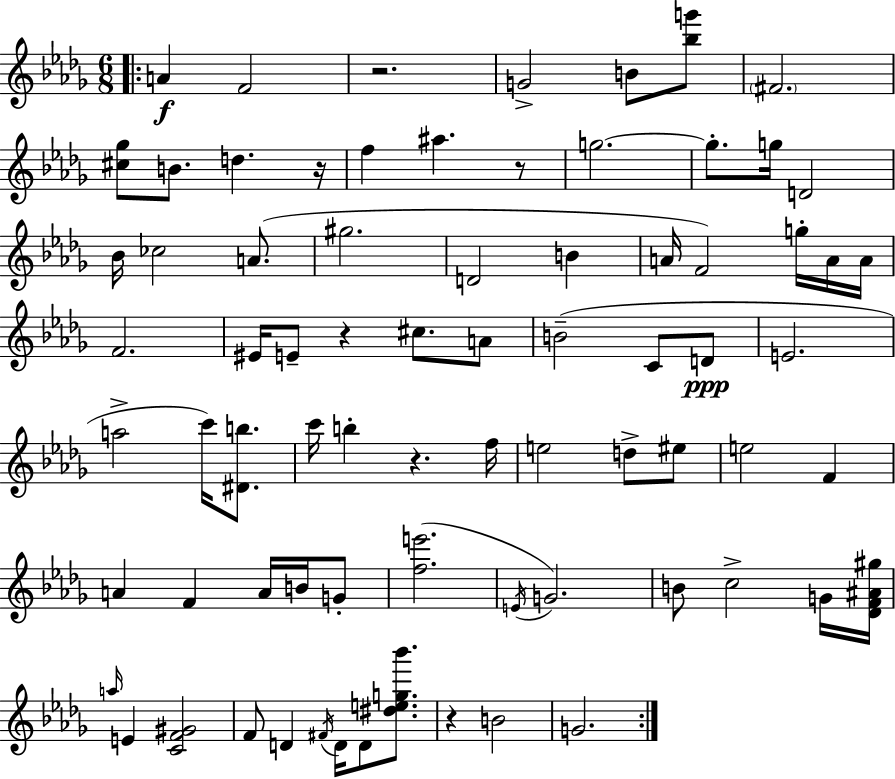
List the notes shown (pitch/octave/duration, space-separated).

A4/q F4/h R/h. G4/h B4/e [Bb5,G6]/e F#4/h. [C#5,Gb5]/e B4/e. D5/q. R/s F5/q A#5/q. R/e G5/h. G5/e. G5/s D4/h Bb4/s Cb5/h A4/e. G#5/h. D4/h B4/q A4/s F4/h G5/s A4/s A4/s F4/h. E#4/s E4/e R/q C#5/e. A4/e B4/h C4/e D4/e E4/h. A5/h C6/s [D#4,B5]/e. C6/s B5/q R/q. F5/s E5/h D5/e E#5/e E5/h F4/q A4/q F4/q A4/s B4/s G4/e [F5,E6]/h. {E4/s} G4/h. B4/e C5/h G4/s [Db4,F4,A#4,G#5]/s {A5/s} E4/q [C4,F4,G#4]/h F4/e D4/q {F#4/s} D4/s D4/e [D#5,E5,G5,Bb6]/e. R/q B4/h G4/h.